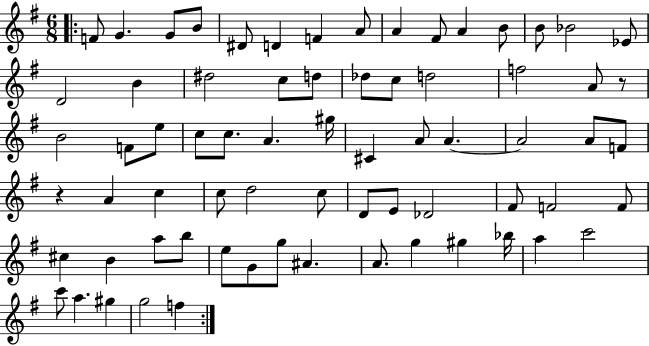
F4/e G4/q. G4/e B4/e D#4/e D4/q F4/q A4/e A4/q F#4/e A4/q B4/e B4/e Bb4/h Eb4/e D4/h B4/q D#5/h C5/e D5/e Db5/e C5/e D5/h F5/h A4/e R/e B4/h F4/e E5/e C5/e C5/e. A4/q. G#5/s C#4/q A4/e A4/q. A4/h A4/e F4/e R/q A4/q C5/q C5/e D5/h C5/e D4/e E4/e Db4/h F#4/e F4/h F4/e C#5/q B4/q A5/e B5/e E5/e G4/e G5/e A#4/q. A4/e. G5/q G#5/q Bb5/s A5/q C6/h C6/e A5/q. G#5/q G5/h F5/q